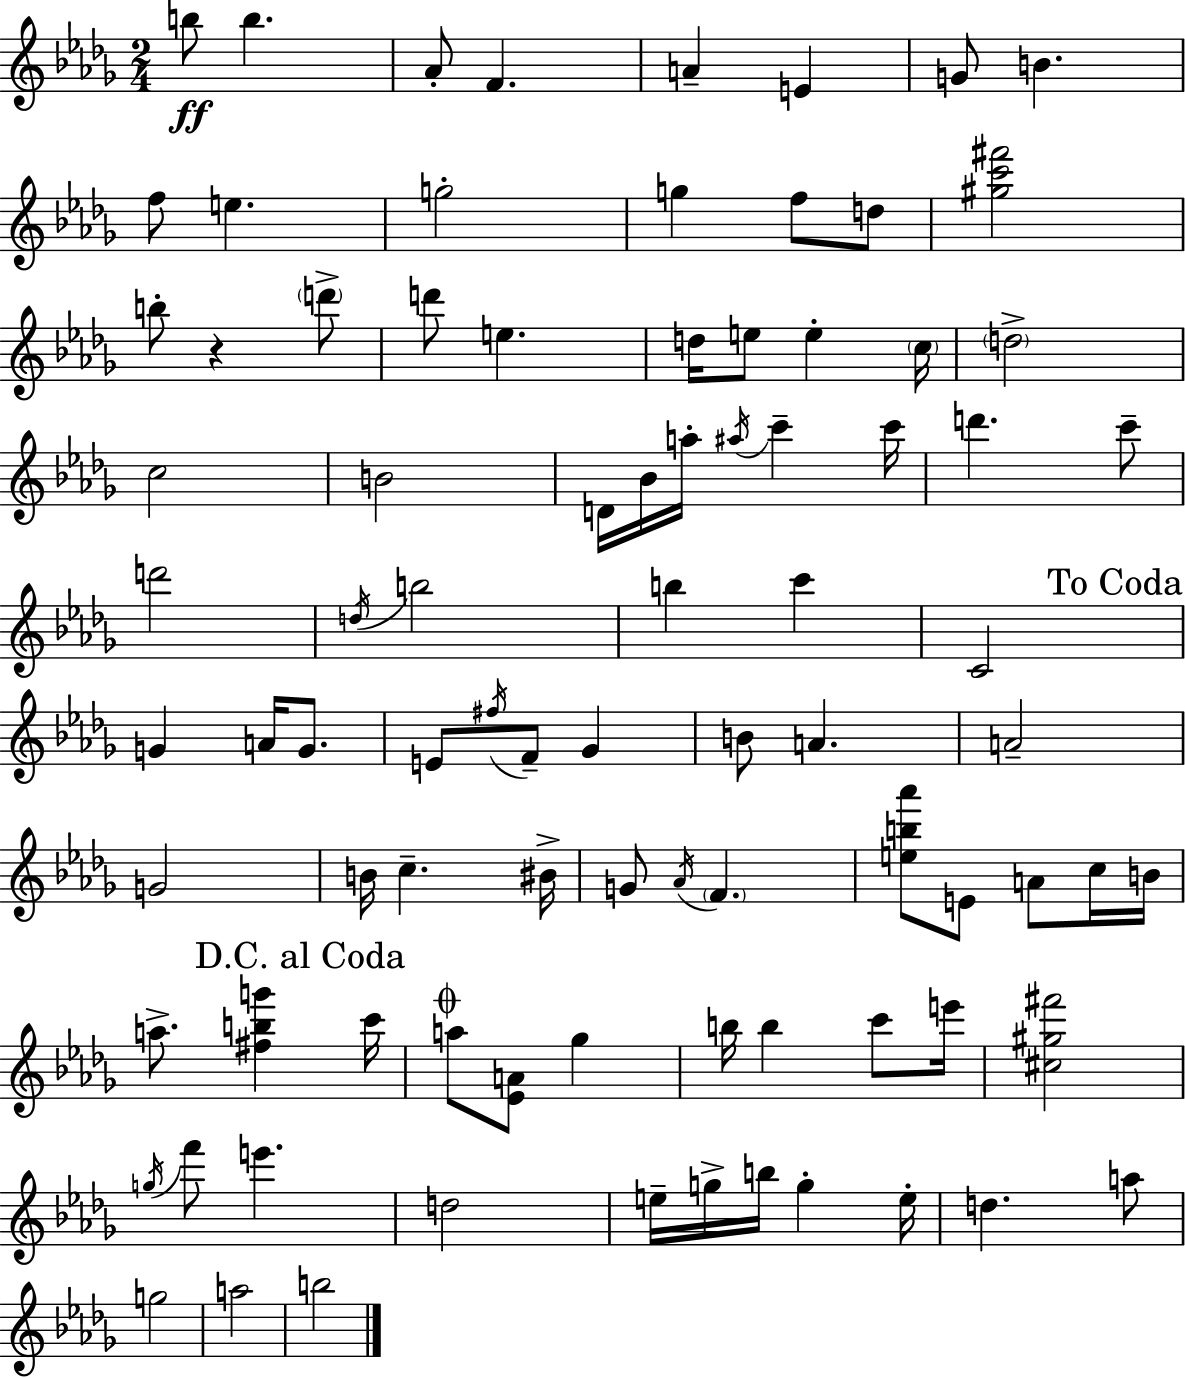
{
  \clef treble
  \numericTimeSignature
  \time 2/4
  \key bes \minor
  b''8\ff b''4. | aes'8-. f'4. | a'4-- e'4 | g'8 b'4. | \break f''8 e''4. | g''2-. | g''4 f''8 d''8 | <gis'' c''' fis'''>2 | \break b''8-. r4 \parenthesize d'''8-> | d'''8 e''4. | d''16 e''8 e''4-. \parenthesize c''16 | \parenthesize d''2-> | \break c''2 | b'2 | d'16 bes'16 a''16-. \acciaccatura { ais''16 } c'''4-- c'''16 | d'''4. c'''8-- | \break d'''2 | \acciaccatura { d''16 } b''2 | b''4 c'''4 | c'2 | \break \once \override Score.RehearsalMark.break-visibility = #begin-of-line-invisible \once \override Score.RehearsalMark.self-alignment-X = #RIGHT \mark "To Coda" g'4 a'16 g'8. | e'8 \acciaccatura { fis''16 } f'8-- ges'4 | b'8 a'4. | a'2-- | \break g'2 | b'16 c''4.-- bis'16-> | g'8 \acciaccatura { aes'16 } \parenthesize f'4. | <e'' b'' aes'''>8 e'8 a'8 c''16 b'16 | \break a''8.-> <fis'' b'' g'''>4 c'''16 | \once \override Score.RehearsalMark.break-visibility = #begin-of-line-invisible \once \override Score.RehearsalMark.self-alignment-X = #RIGHT \mark "D.C. al Coda" <>^\markup { \musicglyph "scripts.coda" } a''8 <ees' a'>8 ges''4 | b''16 b''4 c'''8 e'''16 | <cis'' gis'' fis'''>2 | \break \acciaccatura { g''16 } f'''8 e'''4. | d''2 | e''16-- g''16-> b''16 g''4-. e''16-. | d''4. a''8 | \break g''2 | a''2 | b''2 | \bar "|."
}